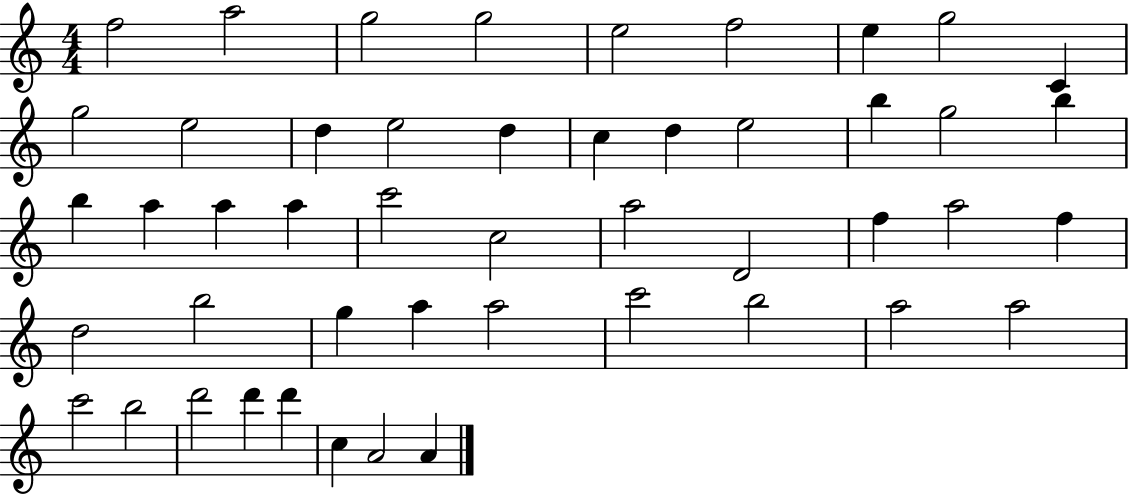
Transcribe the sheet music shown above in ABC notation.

X:1
T:
M:4/4
L:1/8
K:C
f4 a4 | g4 g4 | e4 f4 | e2 g4 C2 |
g4 e4 | d2 e4 d2 | c2 d2 e4 | b2 g4 b2 |
b2 a2 a2 a2 | c'4 c4 | a4 D4 | f2 a4 f2 |
d4 b4 | g2 a2 a4 | c'4 b4 | a4 a4 |
c'4 b4 | d'4 d'2 d'2 | c2 A4 A2 |]